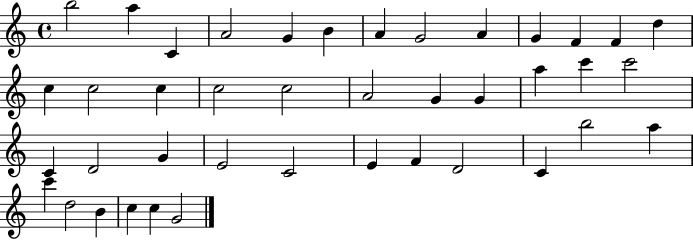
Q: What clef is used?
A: treble